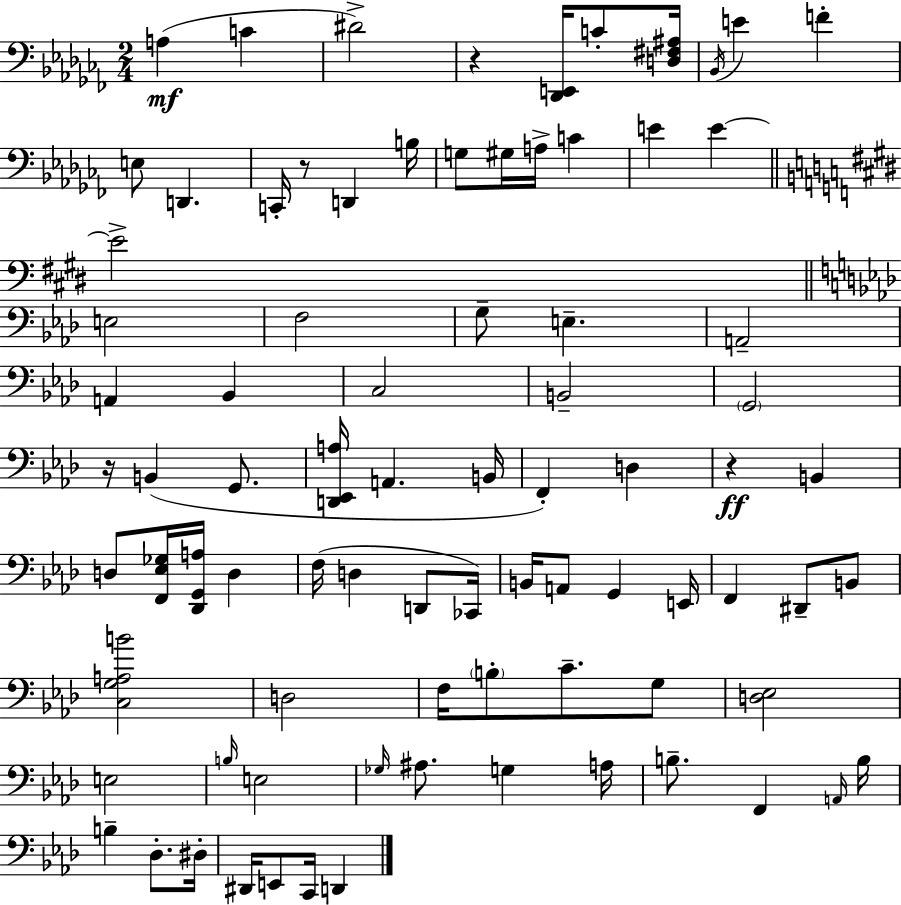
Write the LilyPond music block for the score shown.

{
  \clef bass
  \numericTimeSignature
  \time 2/4
  \key aes \minor
  a4(\mf c'4 | dis'2->) | r4 <des, e,>16 c'8-. <d fis ais>16 | \acciaccatura { bes,16 } e'4 f'4-. | \break e8 d,4. | c,16-. r8 d,4 b16 | g8 gis16 a16-> c'4 | e'4 e'4~ | \break \bar "||" \break \key e \major e'2-> | \bar "||" \break \key aes \major e2 | f2 | g8-- e4.-- | a,2-- | \break a,4 bes,4 | c2 | b,2-- | \parenthesize g,2 | \break r16 b,4( g,8. | <d, ees, a>16 a,4. b,16 | f,4-.) d4 | r4\ff b,4 | \break d8 <f, ees ges>16 <des, g, a>16 d4 | f16( d4 d,8 ces,16) | b,16 a,8 g,4 e,16 | f,4 dis,8-- b,8 | \break <c g a b'>2 | d2 | f16 \parenthesize b8-. c'8.-- g8 | <d ees>2 | \break e2 | \grace { b16 } e2 | \grace { ges16 } ais8. g4 a16 | b8.-- f,4 \grace { a,16 } b16 | \break b4-- des8.-. dis16-. | dis,16 e,8 c,16 d,4 | \bar "|."
}